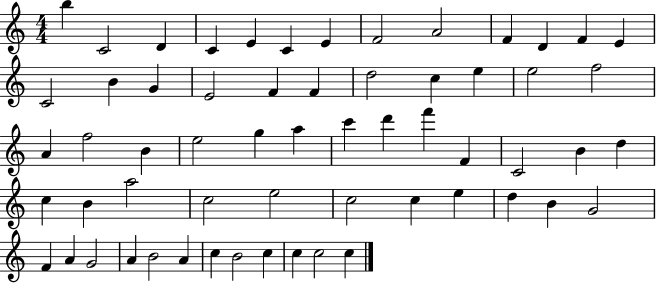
B5/q C4/h D4/q C4/q E4/q C4/q E4/q F4/h A4/h F4/q D4/q F4/q E4/q C4/h B4/q G4/q E4/h F4/q F4/q D5/h C5/q E5/q E5/h F5/h A4/q F5/h B4/q E5/h G5/q A5/q C6/q D6/q F6/q F4/q C4/h B4/q D5/q C5/q B4/q A5/h C5/h E5/h C5/h C5/q E5/q D5/q B4/q G4/h F4/q A4/q G4/h A4/q B4/h A4/q C5/q B4/h C5/q C5/q C5/h C5/q